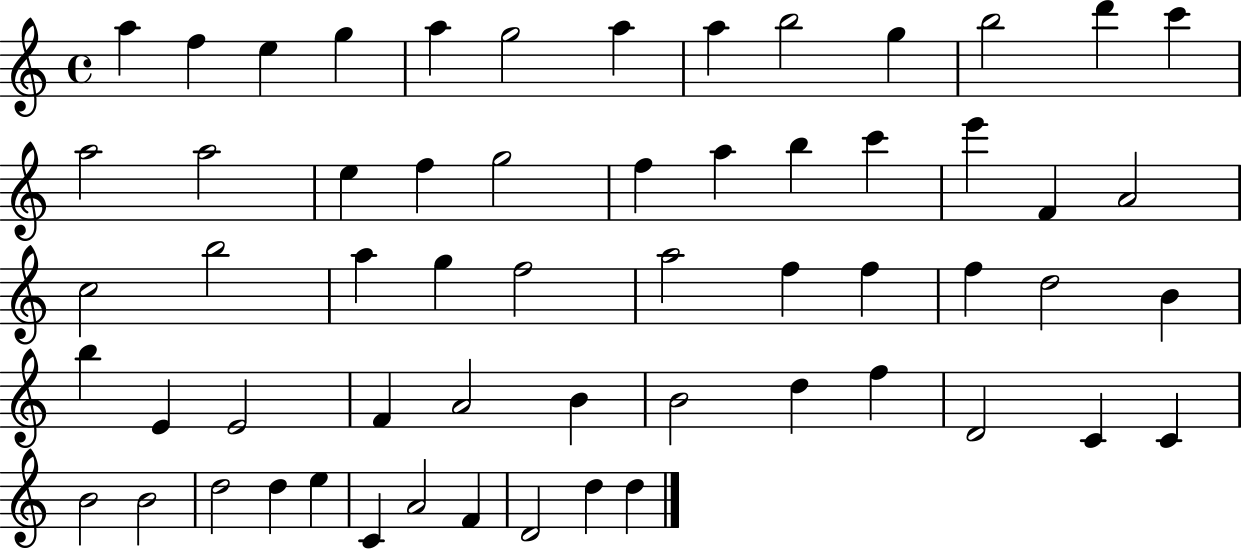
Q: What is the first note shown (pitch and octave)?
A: A5